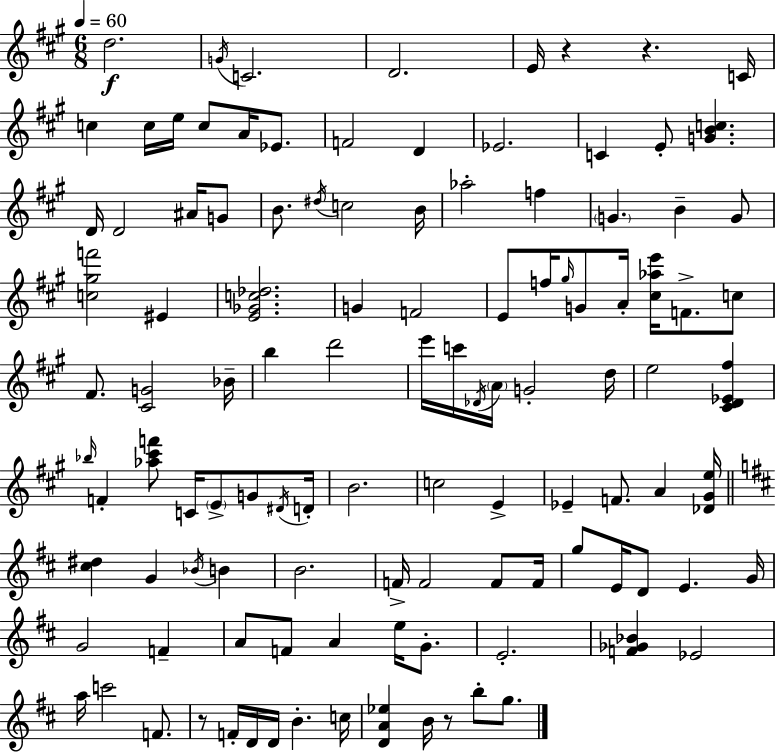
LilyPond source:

{
  \clef treble
  \numericTimeSignature
  \time 6/8
  \key a \major
  \tempo 4 = 60
  d''2.\f | \acciaccatura { g'16 } c'2. | d'2. | e'16 r4 r4. c'16 | \break c''4 c''16 e''16 c''8 a'16 ees'8. | f'2 d'4 | ees'2. | c'4 e'8-. <g' b' c''>4. | \break d'16 d'2 ais'16 g'8 | b'8. \acciaccatura { dis''16 } c''2 b'16 | aes''2-. f''4 | \parenthesize g'4. b'4-- g'8 | \break <c'' gis'' f'''>2 eis'4 | <e' ges' c'' des''>2. | g'4 f'2 | e'8 f''16 \grace { gis''16 } g'8 a'16-. <cis'' aes'' e'''>16 f'8.-> c''8 | \break fis'8. <cis' g'>2 bes'16-- | b''4 d'''2 | e'''16 c'''16 \acciaccatura { des'16 } \parenthesize a'16 g'2-. d''16 | e''2 <cis' d' ees' fis''>4 | \break \grace { bes''16 } f'4-. <aes'' cis''' f'''>8 c'16 \parenthesize e'8-> g'8 \acciaccatura { dis'16 } d'16-. | b'2. | c''2 e'4-> | ees'4-- f'8. a'4 <des' gis' e''>16 | \break \bar "||" \break \key b \minor <cis'' dis''>4 g'4 \acciaccatura { bes'16 } b'4 | b'2. | f'16-> f'2 f'8 f'16 | g''8 e'16 d'8 e'4. g'16 | \break g'2 f'4-- | a'8 f'8 a'4 e''16 g'8.-. | e'2.-. | <f' ges' bes'>4 ees'2 | \break a''16 c'''2 f'8. | r8 f'16-. d'16 d'16 b'4.-. c''16 | <d' a' ees''>4 b'16 r8 b''8-. g''8. | \bar "|."
}